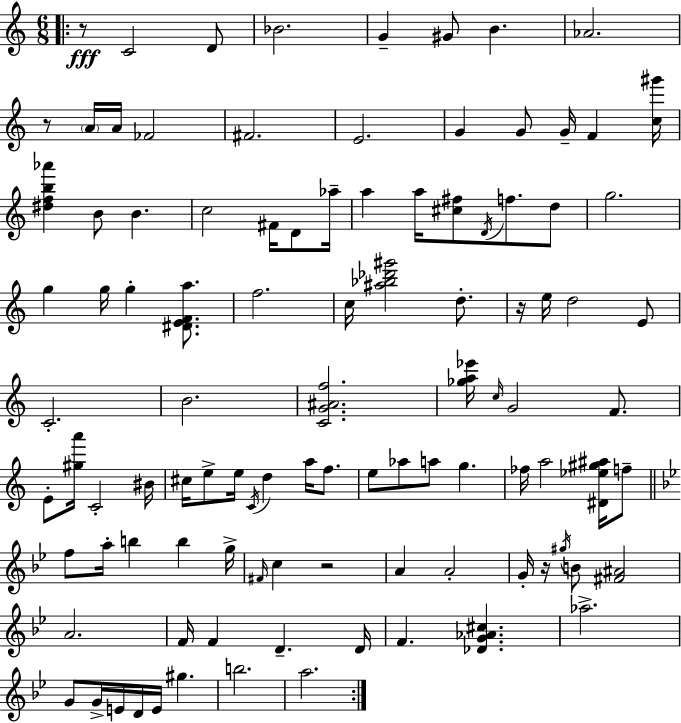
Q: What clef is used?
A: treble